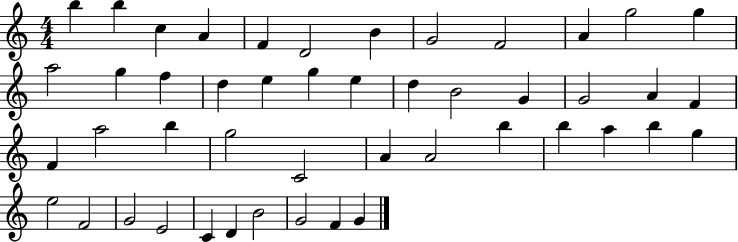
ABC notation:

X:1
T:
M:4/4
L:1/8
K:C
b2 b2 c2 A2 | F2 D4 B2 | G4 F4 | A2 g4 g2 |
a4 g2 f2 | d2 e2 g2 e2 | d2 B4 G2 | G4 A2 F2 |
F2 a4 b2 | g4 C4 | A2 A4 b2 | b2 a2 b2 g2 |
e4 F4 | G4 E4 | C2 D2 B4 | G4 F2 G2 |]